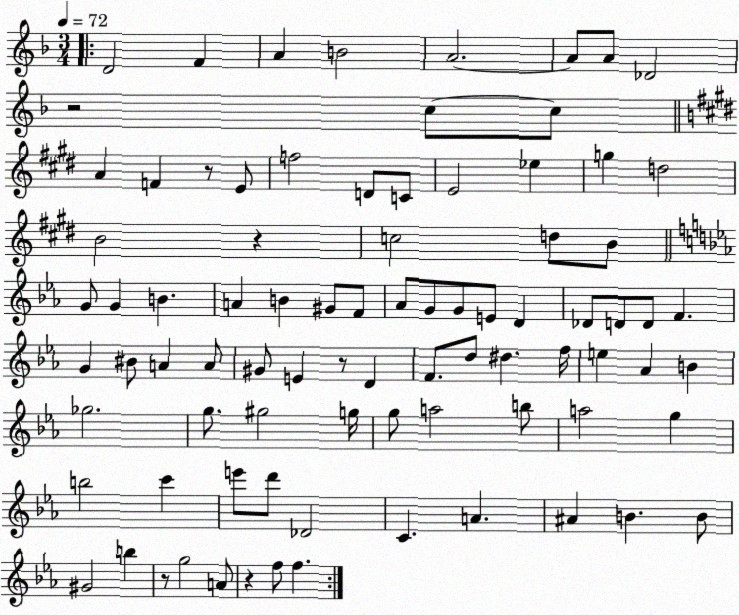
X:1
T:
M:3/4
L:1/8
Q:1/4=72
K:F
|: D4 F2 | A2 =B4 | A6- | A A _D4 |
z4 c- c ||
K:E
A2 =F2 z E | =f4 =D =C | E4 _e2 | =g2 =d4 |
B4 z2 | =c4 =d B ||
K:Eb
G G2 =B3 | =A2 =B2 ^G F | A G G =E D2 | _D =D =D F3 |
G2 ^B =A2 =A | ^G =E2 z D2 | F3/2 d ^d3 f/2 | =e2 A2 =B2 |
_g6 | g3/2 ^g4 =g/2 | g =a4 =b | =a4 g2 |
=b4 c'2 | =e' d' _D4 | C3 =A3 | ^A2 =B3 =B |
^G4 =b2 | z g4 =A | z2 f f3 :|